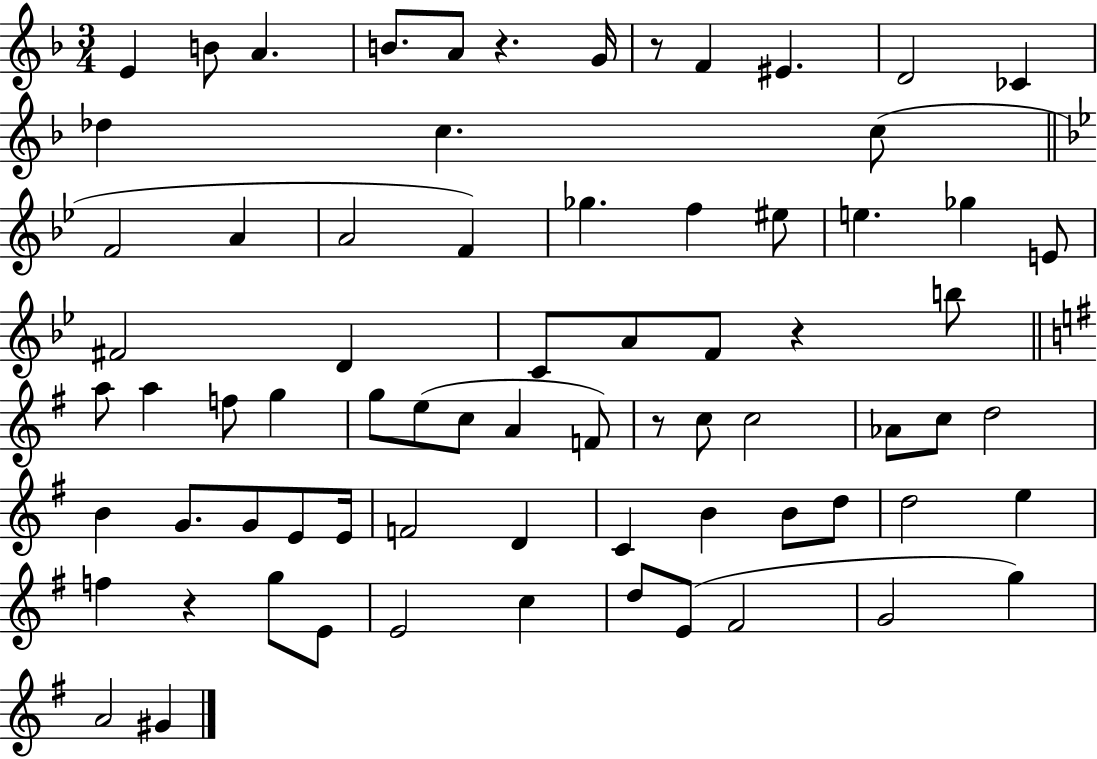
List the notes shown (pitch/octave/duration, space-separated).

E4/q B4/e A4/q. B4/e. A4/e R/q. G4/s R/e F4/q E#4/q. D4/h Cb4/q Db5/q C5/q. C5/e F4/h A4/q A4/h F4/q Gb5/q. F5/q E#5/e E5/q. Gb5/q E4/e F#4/h D4/q C4/e A4/e F4/e R/q B5/e A5/e A5/q F5/e G5/q G5/e E5/e C5/e A4/q F4/e R/e C5/e C5/h Ab4/e C5/e D5/h B4/q G4/e. G4/e E4/e E4/s F4/h D4/q C4/q B4/q B4/e D5/e D5/h E5/q F5/q R/q G5/e E4/e E4/h C5/q D5/e E4/e F#4/h G4/h G5/q A4/h G#4/q